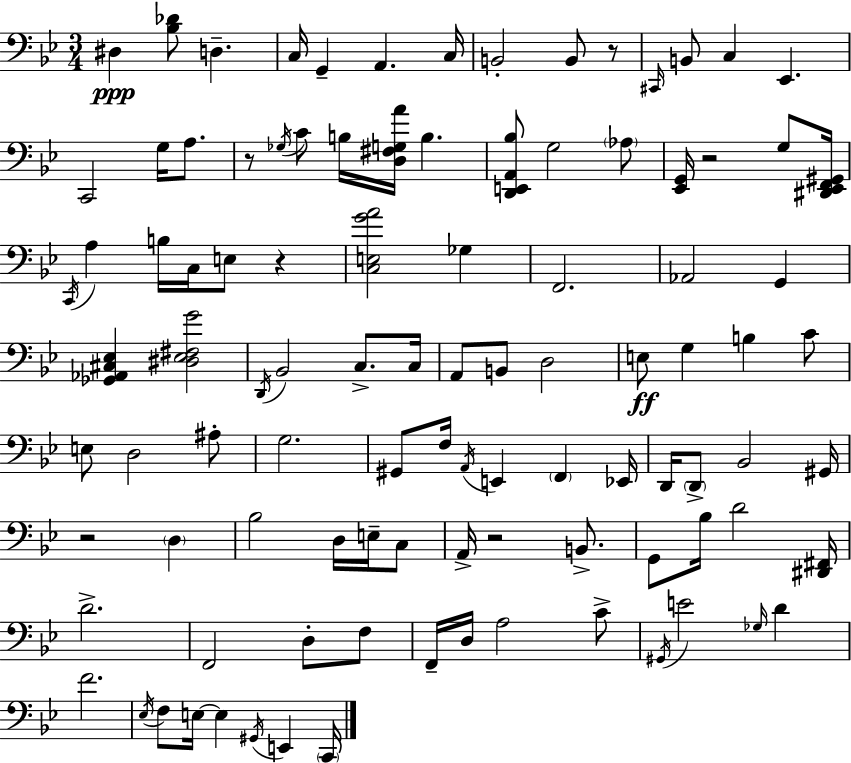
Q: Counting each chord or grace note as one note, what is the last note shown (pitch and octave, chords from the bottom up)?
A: C2